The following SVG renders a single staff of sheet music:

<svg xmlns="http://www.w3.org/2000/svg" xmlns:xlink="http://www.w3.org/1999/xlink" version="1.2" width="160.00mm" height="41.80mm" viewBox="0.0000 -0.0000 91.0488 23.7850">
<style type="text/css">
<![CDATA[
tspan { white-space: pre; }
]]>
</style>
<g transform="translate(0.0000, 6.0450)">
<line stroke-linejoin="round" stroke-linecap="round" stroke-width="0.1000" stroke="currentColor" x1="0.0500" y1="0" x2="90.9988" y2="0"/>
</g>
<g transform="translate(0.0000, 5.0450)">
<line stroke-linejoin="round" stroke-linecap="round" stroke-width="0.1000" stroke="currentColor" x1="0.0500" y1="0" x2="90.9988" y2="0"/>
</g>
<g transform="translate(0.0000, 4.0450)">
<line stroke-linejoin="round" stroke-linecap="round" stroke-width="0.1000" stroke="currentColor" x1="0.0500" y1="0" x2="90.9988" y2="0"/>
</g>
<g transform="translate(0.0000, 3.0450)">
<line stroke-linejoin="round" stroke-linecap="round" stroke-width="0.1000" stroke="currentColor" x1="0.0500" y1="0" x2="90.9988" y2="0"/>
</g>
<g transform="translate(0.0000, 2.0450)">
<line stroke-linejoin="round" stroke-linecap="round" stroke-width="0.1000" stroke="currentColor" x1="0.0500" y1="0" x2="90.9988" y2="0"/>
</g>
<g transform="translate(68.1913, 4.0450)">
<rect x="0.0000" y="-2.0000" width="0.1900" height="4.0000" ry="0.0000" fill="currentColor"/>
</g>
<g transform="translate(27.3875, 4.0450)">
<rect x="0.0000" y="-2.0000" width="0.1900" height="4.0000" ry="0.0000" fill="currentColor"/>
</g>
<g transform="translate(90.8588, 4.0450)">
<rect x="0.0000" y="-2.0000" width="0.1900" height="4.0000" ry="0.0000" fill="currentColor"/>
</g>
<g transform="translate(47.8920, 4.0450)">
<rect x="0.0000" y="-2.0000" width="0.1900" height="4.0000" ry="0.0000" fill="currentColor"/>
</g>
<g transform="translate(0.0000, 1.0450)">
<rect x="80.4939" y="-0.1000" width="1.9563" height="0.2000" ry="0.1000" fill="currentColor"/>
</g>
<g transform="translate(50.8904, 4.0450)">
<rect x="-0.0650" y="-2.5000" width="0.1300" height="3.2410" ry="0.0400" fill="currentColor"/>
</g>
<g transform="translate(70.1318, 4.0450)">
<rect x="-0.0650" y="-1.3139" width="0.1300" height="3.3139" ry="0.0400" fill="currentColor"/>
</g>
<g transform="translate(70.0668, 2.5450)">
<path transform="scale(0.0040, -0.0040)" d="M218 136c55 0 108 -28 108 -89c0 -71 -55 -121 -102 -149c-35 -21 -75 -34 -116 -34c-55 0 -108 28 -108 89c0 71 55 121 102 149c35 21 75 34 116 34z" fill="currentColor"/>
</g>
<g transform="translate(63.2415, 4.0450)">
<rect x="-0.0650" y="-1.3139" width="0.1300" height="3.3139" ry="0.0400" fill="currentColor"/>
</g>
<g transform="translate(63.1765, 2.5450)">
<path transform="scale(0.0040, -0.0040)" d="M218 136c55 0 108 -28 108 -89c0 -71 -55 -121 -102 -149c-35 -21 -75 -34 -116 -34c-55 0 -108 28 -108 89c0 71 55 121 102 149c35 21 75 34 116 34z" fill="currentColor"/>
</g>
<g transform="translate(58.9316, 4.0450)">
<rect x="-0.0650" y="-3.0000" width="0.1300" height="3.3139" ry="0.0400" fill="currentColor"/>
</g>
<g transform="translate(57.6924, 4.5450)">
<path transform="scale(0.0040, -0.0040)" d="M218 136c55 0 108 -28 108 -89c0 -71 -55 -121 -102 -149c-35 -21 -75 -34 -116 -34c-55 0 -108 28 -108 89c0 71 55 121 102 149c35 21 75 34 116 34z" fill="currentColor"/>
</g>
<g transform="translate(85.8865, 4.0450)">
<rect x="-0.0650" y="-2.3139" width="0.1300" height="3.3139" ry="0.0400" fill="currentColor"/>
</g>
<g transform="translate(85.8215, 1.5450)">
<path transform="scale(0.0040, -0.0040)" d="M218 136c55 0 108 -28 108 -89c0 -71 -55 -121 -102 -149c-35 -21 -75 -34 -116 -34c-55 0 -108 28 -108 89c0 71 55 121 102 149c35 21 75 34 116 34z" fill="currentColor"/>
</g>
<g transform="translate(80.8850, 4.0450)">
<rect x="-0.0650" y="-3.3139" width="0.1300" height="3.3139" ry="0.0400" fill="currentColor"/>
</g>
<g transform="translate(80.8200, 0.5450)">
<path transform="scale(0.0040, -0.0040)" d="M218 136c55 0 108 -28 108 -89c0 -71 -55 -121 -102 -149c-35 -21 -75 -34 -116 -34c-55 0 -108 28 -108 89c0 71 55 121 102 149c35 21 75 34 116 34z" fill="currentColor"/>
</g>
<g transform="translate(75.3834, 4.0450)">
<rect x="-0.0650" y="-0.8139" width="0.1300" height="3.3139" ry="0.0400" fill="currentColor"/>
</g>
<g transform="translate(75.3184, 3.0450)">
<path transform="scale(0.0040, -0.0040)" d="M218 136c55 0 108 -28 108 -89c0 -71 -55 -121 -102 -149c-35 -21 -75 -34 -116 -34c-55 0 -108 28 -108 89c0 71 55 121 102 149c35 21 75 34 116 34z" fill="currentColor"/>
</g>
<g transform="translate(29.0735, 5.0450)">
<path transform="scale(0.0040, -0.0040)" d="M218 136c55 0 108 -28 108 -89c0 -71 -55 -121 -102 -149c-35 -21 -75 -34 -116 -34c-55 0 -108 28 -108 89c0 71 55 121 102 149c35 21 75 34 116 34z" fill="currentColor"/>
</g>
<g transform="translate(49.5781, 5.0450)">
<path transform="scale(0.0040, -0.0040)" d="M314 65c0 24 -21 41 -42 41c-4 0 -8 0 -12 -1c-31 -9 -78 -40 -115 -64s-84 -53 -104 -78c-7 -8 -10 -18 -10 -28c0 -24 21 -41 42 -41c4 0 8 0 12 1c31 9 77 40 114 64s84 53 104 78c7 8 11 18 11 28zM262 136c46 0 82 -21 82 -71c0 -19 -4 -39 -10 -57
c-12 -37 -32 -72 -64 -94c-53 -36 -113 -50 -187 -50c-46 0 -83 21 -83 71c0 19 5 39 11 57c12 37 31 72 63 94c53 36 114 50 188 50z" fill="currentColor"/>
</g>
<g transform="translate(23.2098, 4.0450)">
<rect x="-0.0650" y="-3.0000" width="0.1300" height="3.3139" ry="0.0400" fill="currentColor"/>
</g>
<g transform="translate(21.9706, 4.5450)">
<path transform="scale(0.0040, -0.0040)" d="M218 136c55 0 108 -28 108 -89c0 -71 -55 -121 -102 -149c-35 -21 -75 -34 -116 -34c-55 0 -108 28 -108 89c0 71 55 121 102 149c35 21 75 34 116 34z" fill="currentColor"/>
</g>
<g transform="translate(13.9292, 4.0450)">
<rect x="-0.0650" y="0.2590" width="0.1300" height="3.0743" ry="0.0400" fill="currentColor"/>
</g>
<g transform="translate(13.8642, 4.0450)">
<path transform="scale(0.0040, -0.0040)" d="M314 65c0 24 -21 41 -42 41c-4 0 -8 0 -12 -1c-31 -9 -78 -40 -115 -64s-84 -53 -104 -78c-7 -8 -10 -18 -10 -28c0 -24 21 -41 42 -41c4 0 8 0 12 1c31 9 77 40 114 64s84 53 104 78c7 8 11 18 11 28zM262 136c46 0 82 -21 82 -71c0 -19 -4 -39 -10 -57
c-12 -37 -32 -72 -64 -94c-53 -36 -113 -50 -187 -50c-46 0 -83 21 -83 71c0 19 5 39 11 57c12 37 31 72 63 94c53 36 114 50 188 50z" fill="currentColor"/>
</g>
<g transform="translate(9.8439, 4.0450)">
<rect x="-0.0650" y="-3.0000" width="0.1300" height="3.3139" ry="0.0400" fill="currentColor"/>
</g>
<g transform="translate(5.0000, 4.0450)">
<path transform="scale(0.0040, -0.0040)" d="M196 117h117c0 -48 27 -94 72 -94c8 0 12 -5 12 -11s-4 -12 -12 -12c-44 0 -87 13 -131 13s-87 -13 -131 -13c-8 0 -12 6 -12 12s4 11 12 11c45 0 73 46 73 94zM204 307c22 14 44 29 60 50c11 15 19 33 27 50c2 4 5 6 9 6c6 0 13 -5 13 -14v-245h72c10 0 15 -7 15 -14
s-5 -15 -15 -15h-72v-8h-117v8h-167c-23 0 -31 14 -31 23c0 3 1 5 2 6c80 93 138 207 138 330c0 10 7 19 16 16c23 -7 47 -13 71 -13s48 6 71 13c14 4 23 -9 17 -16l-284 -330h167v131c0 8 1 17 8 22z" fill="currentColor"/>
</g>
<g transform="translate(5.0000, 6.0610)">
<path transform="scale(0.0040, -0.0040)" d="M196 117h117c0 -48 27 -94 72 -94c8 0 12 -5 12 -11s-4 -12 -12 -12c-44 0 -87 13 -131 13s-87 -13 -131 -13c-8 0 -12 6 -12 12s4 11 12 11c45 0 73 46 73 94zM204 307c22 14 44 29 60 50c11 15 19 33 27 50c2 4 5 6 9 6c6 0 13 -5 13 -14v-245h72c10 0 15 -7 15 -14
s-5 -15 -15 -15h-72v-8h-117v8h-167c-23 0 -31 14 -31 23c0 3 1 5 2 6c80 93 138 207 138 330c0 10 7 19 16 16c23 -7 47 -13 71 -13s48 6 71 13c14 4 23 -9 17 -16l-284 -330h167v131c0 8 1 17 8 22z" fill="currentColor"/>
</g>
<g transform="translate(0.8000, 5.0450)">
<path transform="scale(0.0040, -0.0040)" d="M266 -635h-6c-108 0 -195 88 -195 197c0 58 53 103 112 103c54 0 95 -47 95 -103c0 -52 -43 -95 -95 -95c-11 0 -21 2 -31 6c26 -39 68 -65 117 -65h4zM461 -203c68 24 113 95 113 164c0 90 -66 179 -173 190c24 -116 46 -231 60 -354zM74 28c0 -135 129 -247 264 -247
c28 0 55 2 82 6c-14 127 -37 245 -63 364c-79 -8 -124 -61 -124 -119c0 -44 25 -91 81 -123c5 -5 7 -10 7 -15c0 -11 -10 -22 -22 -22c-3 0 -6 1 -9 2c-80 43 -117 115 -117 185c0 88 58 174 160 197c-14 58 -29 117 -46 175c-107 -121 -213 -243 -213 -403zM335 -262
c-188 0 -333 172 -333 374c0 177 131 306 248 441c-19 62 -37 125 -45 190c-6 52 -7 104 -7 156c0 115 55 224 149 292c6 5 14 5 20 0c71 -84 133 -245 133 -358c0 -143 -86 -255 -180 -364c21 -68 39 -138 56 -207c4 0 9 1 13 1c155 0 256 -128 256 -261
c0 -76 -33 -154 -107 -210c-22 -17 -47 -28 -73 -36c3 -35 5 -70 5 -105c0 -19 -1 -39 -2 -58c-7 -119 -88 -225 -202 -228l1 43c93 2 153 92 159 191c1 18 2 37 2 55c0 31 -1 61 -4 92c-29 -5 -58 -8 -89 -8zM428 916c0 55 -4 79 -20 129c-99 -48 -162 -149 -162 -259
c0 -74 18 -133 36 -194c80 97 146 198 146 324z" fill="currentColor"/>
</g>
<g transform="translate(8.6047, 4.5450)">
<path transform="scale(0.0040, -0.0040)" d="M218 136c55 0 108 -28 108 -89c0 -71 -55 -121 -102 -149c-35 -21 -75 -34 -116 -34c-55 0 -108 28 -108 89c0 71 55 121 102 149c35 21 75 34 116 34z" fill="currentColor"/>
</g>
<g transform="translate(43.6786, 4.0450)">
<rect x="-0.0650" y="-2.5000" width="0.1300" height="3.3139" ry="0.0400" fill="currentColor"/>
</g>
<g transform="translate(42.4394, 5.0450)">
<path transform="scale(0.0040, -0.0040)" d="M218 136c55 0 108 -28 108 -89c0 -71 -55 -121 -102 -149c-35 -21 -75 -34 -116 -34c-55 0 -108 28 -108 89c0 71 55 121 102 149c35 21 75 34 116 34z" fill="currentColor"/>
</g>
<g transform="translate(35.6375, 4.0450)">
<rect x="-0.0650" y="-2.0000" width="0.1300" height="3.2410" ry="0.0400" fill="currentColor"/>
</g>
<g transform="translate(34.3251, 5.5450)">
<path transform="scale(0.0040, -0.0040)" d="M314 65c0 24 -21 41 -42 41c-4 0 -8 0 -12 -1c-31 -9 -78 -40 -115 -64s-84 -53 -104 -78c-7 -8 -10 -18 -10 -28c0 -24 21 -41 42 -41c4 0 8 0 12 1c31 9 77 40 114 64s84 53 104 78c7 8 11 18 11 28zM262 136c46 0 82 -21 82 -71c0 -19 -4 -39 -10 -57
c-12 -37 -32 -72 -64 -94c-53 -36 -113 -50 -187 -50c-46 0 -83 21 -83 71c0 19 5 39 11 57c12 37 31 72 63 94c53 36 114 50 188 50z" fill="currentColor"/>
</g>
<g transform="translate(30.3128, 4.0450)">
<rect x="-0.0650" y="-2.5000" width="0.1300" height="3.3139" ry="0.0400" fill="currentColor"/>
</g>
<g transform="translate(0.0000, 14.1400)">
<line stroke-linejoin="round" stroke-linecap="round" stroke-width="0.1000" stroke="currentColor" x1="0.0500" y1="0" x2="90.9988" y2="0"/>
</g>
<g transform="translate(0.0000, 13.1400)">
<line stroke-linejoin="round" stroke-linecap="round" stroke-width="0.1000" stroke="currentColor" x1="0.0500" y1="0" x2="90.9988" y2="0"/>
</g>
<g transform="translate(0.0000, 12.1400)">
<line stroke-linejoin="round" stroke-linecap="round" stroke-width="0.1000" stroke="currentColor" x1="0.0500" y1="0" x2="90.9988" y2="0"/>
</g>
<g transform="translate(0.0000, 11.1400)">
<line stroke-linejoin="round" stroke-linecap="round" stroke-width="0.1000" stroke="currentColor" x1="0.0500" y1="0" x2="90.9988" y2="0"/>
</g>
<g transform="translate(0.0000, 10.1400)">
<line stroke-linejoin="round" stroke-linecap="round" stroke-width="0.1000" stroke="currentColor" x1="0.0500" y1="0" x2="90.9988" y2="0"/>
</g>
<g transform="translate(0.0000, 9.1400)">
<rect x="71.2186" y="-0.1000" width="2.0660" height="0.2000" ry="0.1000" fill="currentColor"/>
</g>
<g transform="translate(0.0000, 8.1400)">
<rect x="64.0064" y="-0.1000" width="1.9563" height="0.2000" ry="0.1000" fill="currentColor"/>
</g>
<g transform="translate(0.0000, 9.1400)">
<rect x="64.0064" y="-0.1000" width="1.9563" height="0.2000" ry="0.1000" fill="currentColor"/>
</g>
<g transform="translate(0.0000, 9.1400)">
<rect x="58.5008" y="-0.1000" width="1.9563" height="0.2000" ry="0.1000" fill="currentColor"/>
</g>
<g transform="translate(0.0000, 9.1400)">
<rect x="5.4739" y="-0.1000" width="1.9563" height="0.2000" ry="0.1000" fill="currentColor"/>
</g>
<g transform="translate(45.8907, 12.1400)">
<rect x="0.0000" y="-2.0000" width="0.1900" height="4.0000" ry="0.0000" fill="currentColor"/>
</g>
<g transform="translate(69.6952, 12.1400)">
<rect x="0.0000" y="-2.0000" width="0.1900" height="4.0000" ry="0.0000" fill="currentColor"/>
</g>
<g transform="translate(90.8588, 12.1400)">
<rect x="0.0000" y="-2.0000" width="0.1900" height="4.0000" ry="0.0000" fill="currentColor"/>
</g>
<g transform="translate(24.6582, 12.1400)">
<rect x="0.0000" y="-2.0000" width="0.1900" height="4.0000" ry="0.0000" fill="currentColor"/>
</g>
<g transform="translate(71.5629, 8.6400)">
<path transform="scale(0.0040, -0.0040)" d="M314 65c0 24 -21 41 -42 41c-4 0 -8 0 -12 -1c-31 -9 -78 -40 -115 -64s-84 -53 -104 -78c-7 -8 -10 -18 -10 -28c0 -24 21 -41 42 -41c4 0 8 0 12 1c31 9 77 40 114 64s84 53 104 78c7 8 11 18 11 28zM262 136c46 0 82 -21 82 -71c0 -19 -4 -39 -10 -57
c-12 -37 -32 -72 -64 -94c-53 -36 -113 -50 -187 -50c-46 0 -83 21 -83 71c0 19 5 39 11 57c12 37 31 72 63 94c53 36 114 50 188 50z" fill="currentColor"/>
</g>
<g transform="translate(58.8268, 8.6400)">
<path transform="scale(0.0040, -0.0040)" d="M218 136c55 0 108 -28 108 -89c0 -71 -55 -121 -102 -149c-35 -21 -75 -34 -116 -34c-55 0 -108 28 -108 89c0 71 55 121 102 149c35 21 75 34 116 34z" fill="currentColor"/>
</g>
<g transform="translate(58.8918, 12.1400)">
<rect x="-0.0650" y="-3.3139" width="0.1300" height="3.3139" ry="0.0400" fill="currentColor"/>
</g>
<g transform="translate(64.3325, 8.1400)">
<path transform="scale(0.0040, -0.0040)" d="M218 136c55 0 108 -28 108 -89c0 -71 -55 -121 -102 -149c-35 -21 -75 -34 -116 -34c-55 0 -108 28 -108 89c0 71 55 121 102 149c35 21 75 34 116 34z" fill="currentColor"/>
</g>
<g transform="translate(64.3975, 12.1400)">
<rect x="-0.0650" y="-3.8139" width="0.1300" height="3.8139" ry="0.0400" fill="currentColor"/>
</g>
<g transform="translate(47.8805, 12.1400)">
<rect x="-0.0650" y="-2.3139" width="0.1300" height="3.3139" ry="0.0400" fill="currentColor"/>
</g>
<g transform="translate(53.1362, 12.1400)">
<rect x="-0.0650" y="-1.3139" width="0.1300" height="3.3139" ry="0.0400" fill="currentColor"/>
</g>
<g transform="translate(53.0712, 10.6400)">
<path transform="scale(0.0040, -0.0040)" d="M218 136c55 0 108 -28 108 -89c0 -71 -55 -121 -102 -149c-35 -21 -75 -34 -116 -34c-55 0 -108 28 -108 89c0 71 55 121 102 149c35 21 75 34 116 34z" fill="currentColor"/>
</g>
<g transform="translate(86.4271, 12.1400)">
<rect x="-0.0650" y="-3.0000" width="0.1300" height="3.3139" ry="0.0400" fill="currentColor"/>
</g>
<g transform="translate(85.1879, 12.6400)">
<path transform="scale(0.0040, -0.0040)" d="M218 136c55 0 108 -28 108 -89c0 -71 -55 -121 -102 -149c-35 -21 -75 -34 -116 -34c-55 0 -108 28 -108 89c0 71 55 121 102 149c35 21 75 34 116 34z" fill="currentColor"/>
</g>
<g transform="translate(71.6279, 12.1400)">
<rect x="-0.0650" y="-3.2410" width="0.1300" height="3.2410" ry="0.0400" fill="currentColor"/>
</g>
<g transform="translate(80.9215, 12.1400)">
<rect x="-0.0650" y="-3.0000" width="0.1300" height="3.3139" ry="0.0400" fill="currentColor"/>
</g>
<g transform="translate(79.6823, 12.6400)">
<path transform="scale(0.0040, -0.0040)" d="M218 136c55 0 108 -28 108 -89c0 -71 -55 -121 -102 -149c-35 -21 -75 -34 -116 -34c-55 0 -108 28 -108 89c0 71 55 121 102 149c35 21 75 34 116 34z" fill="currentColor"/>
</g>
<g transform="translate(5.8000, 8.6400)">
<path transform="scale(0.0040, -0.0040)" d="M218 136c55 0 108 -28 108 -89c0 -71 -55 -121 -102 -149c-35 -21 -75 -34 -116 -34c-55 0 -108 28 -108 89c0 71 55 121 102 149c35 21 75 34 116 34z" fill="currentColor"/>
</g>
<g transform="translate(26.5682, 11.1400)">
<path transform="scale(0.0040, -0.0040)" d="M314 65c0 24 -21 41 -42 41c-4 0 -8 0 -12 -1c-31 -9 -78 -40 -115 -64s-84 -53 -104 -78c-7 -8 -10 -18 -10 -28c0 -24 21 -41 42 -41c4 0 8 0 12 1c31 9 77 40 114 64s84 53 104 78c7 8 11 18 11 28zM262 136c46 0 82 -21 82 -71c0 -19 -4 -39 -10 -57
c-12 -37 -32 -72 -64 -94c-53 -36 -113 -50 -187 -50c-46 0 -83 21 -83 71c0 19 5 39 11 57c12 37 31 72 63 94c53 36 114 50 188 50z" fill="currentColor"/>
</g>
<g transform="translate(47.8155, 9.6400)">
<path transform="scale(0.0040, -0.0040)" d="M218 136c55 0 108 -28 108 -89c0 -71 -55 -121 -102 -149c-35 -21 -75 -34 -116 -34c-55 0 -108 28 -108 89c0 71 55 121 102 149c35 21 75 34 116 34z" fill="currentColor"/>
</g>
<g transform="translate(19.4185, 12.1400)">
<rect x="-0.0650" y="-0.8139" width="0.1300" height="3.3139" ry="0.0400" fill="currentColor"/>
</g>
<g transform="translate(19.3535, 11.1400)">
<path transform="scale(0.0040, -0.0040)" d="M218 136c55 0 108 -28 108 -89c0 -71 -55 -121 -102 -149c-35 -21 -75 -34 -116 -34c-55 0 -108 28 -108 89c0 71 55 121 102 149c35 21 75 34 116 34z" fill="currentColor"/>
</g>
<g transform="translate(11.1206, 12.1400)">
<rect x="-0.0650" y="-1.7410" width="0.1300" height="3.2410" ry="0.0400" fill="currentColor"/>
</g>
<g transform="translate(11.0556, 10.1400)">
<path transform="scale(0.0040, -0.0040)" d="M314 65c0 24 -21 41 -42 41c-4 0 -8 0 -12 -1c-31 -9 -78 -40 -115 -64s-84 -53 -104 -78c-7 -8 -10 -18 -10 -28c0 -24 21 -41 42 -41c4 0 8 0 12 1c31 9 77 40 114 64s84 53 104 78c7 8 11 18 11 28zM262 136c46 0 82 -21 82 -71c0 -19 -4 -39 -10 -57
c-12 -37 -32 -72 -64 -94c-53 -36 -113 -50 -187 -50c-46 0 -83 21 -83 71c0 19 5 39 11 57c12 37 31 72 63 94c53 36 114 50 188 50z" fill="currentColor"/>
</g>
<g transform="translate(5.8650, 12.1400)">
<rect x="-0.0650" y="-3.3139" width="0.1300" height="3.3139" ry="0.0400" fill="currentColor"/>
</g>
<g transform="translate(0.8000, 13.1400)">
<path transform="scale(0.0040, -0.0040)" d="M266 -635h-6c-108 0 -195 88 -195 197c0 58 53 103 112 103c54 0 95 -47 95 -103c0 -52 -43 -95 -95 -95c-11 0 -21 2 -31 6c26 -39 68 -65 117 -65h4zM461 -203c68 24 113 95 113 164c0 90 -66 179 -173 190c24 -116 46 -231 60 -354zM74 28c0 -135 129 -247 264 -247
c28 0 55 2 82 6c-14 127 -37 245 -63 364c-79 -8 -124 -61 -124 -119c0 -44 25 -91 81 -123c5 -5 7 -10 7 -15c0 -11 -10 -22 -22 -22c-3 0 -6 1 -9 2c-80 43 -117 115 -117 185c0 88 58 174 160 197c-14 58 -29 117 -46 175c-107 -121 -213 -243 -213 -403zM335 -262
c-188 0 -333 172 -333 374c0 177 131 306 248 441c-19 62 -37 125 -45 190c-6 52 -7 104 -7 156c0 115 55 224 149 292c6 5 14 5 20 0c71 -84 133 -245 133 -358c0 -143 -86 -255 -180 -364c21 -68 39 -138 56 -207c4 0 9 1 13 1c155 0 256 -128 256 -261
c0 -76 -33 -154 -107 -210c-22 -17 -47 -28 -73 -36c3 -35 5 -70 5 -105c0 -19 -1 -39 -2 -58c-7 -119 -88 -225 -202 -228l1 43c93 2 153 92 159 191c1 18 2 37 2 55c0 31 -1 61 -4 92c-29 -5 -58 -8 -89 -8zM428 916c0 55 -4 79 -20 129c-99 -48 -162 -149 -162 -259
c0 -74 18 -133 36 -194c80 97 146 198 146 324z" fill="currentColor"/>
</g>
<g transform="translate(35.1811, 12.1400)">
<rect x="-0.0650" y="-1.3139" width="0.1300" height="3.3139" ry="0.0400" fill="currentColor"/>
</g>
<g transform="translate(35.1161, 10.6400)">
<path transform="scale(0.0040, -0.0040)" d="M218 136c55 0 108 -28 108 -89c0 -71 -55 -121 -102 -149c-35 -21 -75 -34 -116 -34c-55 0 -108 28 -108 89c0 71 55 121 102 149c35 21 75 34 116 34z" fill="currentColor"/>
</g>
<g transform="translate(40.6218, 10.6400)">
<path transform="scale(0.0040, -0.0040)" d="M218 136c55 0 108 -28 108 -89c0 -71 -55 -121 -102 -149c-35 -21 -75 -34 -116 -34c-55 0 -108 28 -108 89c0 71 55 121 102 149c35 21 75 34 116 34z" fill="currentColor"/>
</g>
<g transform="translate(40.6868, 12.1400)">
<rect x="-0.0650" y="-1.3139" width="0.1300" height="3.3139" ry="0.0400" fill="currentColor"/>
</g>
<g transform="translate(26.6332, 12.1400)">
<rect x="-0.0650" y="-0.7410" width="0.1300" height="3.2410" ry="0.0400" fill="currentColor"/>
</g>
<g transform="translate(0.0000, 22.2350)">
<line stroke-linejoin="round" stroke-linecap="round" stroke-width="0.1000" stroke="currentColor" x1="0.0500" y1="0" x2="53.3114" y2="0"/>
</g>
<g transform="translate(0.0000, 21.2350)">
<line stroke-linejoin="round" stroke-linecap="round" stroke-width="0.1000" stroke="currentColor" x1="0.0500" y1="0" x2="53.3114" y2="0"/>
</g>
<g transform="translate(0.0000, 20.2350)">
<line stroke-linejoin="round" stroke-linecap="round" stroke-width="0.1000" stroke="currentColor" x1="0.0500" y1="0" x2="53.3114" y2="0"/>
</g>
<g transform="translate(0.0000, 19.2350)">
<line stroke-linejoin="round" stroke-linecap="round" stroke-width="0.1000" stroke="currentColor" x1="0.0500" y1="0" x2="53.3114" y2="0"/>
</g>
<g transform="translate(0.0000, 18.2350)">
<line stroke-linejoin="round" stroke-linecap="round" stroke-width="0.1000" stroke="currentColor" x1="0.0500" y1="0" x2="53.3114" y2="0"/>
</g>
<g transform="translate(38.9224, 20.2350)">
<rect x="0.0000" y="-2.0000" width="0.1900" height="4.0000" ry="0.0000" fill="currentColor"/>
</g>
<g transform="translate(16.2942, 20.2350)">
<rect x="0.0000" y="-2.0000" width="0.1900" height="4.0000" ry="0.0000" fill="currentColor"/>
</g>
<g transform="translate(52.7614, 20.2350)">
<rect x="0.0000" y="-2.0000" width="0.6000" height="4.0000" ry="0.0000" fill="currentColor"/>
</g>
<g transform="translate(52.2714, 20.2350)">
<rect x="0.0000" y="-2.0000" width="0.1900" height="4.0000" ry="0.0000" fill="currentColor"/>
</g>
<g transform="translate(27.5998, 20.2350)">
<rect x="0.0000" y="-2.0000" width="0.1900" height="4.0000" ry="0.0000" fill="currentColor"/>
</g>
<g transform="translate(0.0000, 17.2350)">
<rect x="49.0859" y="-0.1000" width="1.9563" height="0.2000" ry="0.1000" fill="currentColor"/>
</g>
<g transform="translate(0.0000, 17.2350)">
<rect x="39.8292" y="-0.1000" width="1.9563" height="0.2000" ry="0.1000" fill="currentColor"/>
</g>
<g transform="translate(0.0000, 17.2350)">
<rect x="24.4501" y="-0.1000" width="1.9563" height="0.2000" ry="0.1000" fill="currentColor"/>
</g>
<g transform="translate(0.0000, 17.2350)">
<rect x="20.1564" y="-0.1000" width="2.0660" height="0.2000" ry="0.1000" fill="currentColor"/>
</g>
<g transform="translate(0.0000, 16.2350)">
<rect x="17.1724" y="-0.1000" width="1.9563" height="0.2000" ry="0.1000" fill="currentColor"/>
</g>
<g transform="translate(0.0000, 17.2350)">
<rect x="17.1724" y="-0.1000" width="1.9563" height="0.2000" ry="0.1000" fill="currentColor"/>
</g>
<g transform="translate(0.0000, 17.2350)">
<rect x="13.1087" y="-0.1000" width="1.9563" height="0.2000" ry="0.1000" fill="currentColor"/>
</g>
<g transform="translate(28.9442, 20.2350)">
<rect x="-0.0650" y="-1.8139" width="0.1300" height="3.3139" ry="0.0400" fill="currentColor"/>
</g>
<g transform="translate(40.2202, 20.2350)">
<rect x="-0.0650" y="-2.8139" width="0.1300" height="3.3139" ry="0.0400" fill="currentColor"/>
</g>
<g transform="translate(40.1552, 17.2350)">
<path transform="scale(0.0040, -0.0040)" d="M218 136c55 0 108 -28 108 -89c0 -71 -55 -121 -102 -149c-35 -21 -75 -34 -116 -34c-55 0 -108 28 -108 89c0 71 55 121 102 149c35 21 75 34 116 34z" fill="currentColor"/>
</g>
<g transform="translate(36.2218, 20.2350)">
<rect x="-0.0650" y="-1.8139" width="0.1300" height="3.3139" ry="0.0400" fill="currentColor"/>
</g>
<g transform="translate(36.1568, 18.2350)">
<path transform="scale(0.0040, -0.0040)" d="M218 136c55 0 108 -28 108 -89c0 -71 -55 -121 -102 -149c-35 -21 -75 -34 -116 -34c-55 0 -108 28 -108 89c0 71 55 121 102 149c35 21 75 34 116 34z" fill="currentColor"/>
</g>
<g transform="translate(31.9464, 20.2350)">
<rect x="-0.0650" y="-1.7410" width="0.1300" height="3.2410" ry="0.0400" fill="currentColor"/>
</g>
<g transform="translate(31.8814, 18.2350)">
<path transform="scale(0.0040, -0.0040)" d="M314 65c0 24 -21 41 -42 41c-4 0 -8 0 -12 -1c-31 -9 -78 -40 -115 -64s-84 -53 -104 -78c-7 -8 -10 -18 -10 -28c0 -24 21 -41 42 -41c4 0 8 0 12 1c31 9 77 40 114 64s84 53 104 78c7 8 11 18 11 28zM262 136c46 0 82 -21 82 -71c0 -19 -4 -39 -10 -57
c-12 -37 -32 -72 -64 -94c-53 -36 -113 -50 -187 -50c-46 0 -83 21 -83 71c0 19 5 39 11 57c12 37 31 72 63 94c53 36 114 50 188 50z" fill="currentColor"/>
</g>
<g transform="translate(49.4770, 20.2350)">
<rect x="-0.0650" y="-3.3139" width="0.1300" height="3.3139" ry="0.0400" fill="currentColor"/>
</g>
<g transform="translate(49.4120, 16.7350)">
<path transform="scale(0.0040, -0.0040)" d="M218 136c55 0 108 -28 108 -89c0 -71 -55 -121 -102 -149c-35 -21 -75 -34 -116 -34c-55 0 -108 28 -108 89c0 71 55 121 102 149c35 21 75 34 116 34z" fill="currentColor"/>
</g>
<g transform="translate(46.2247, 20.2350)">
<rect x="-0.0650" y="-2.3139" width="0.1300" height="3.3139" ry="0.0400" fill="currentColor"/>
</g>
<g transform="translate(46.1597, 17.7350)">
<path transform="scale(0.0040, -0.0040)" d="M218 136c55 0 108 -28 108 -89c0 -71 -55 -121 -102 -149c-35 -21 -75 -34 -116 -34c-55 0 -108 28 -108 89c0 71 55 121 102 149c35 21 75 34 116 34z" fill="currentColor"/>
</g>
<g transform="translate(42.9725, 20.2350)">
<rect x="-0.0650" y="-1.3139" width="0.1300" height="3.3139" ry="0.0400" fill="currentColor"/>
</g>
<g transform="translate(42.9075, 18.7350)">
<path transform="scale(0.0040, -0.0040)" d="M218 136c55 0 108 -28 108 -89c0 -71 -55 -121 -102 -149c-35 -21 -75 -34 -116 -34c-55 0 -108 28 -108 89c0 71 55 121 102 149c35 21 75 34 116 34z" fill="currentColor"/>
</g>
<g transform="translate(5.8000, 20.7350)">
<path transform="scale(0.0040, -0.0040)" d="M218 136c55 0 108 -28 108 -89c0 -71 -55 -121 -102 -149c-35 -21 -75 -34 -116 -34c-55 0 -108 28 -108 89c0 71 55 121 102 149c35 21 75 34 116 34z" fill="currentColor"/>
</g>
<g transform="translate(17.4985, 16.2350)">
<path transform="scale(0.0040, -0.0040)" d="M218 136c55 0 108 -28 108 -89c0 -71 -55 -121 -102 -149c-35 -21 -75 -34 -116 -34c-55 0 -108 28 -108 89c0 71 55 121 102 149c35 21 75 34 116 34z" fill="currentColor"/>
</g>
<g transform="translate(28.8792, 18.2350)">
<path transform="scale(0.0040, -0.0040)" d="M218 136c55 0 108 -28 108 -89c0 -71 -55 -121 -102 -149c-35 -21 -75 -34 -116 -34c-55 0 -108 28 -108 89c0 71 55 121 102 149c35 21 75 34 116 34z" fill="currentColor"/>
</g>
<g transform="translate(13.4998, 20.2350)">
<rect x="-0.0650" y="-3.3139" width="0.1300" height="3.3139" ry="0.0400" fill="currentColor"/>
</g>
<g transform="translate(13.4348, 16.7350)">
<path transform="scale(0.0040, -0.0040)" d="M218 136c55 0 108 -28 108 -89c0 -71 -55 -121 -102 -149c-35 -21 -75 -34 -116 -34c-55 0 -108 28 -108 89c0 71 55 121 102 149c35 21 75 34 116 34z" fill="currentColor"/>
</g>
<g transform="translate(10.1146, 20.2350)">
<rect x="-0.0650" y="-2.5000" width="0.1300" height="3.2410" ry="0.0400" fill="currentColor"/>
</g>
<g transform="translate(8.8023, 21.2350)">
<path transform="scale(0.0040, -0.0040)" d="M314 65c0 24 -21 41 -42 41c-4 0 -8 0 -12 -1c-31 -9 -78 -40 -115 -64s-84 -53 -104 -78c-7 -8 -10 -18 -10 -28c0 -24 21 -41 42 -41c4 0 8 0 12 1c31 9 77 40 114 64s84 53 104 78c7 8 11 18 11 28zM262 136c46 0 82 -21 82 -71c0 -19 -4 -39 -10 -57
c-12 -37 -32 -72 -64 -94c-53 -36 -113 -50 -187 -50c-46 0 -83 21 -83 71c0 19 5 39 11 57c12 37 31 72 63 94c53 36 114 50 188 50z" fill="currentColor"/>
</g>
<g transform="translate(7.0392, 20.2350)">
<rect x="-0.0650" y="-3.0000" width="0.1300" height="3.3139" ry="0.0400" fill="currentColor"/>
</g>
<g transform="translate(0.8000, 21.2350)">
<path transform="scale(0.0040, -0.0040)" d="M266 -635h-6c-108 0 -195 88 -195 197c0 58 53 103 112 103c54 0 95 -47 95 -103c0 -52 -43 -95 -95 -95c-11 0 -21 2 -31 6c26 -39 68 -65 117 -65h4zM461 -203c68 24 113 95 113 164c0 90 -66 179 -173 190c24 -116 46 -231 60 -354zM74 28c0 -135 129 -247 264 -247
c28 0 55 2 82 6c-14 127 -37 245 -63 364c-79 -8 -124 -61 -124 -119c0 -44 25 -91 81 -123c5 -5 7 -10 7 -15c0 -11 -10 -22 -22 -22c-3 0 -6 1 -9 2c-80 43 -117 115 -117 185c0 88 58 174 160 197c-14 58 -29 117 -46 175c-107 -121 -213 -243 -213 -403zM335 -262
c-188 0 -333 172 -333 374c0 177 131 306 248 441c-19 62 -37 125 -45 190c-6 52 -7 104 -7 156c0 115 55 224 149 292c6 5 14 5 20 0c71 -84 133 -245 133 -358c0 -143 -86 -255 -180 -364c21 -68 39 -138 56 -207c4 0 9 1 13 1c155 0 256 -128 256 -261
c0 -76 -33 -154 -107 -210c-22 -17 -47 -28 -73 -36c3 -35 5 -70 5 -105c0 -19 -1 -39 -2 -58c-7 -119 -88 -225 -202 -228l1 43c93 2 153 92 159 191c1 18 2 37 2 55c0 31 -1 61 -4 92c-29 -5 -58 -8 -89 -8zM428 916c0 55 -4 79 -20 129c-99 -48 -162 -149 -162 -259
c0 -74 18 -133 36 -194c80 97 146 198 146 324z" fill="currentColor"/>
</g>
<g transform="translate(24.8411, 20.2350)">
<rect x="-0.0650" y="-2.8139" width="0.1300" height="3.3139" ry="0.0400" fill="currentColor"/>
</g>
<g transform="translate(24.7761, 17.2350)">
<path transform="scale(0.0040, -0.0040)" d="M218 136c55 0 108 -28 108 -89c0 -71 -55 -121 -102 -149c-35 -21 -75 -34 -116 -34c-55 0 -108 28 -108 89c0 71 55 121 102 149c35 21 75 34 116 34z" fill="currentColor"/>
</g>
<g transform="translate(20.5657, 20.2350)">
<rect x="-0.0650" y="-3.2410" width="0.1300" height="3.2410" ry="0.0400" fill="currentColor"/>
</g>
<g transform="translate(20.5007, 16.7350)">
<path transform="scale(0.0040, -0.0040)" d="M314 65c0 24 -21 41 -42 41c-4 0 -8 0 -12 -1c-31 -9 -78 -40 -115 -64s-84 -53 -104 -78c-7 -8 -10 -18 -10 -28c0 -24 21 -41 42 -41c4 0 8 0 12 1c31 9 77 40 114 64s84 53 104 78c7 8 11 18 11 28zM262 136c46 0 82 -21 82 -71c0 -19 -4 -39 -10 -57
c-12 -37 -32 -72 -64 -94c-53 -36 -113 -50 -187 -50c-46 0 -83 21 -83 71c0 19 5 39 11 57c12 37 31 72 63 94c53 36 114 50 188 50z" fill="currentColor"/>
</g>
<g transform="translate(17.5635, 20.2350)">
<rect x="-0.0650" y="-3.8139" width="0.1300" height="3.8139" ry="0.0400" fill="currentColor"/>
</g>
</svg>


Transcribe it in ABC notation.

X:1
T:
M:4/4
L:1/8
K:C
A2 B4 A2 | G2 F4 G2 | G4 A2 e2 | e2 d2 b2 g2 |
b2 f4 d2 | d4 e2 e2 | g2 e2 b2 c'2 | b4 A2 A2 |
A2 G4 b2 | c'2 b4 a2 | f2 f4 f2 | a2 e2 g2 b2 |]